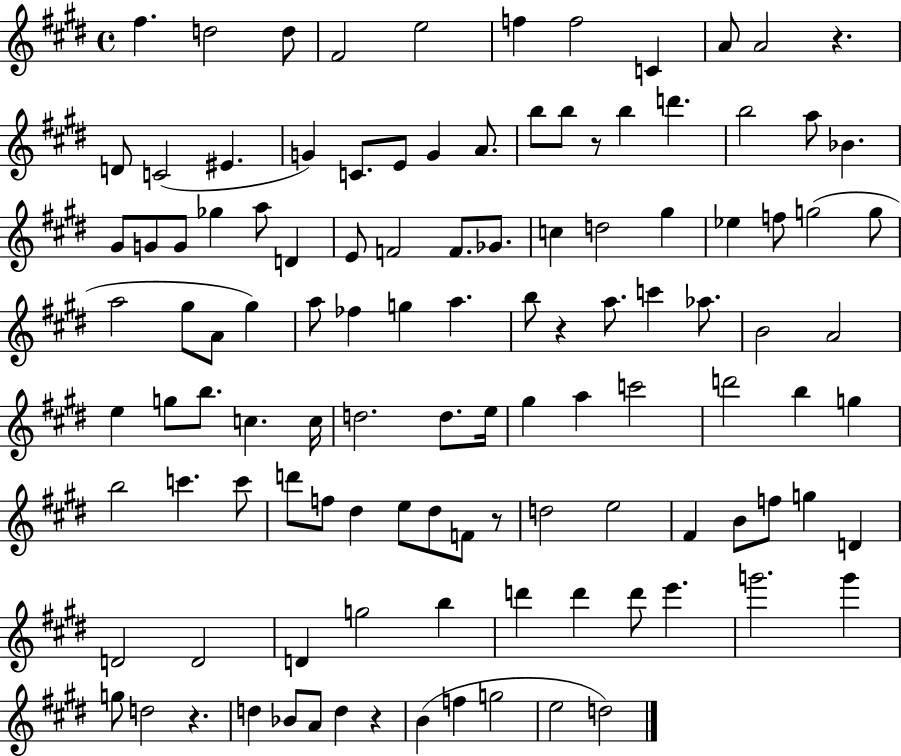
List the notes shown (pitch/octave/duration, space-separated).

F#5/q. D5/h D5/e F#4/h E5/h F5/q F5/h C4/q A4/e A4/h R/q. D4/e C4/h E#4/q. G4/q C4/e. E4/e G4/q A4/e. B5/e B5/e R/e B5/q D6/q. B5/h A5/e Bb4/q. G#4/e G4/e G4/e Gb5/q A5/e D4/q E4/e F4/h F4/e. Gb4/e. C5/q D5/h G#5/q Eb5/q F5/e G5/h G5/e A5/h G#5/e A4/e G#5/q A5/e Fb5/q G5/q A5/q. B5/e R/q A5/e. C6/q Ab5/e. B4/h A4/h E5/q G5/e B5/e. C5/q. C5/s D5/h. D5/e. E5/s G#5/q A5/q C6/h D6/h B5/q G5/q B5/h C6/q. C6/e D6/e F5/e D#5/q E5/e D#5/e F4/e R/e D5/h E5/h F#4/q B4/e F5/e G5/q D4/q D4/h D4/h D4/q G5/h B5/q D6/q D6/q D6/e E6/q. G6/h. G6/q G5/e D5/h R/q. D5/q Bb4/e A4/e D5/q R/q B4/q F5/q G5/h E5/h D5/h